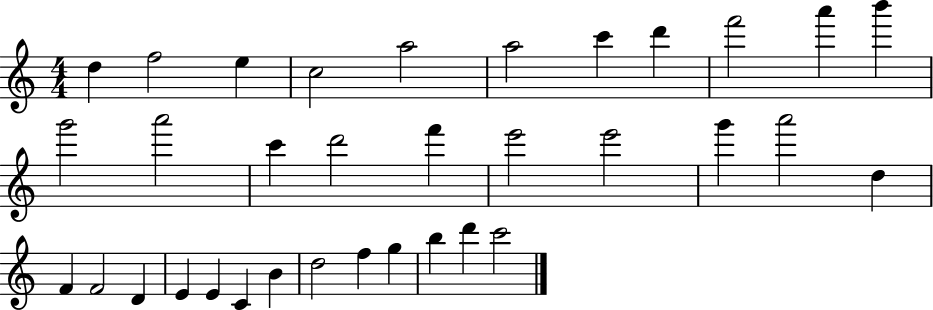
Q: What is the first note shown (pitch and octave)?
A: D5